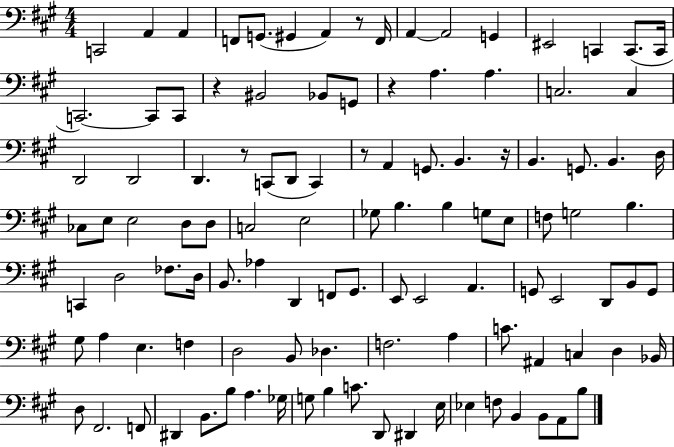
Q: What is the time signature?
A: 4/4